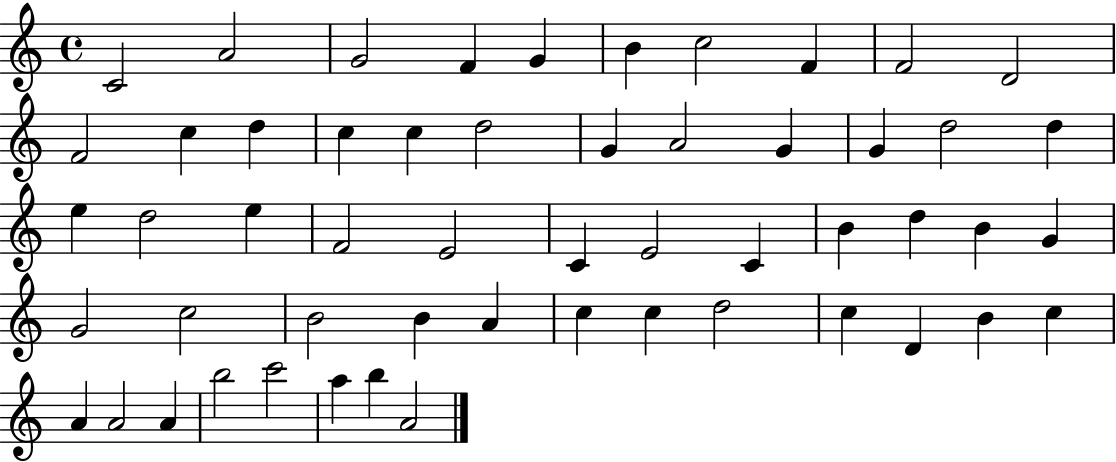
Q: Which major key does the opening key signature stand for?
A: C major